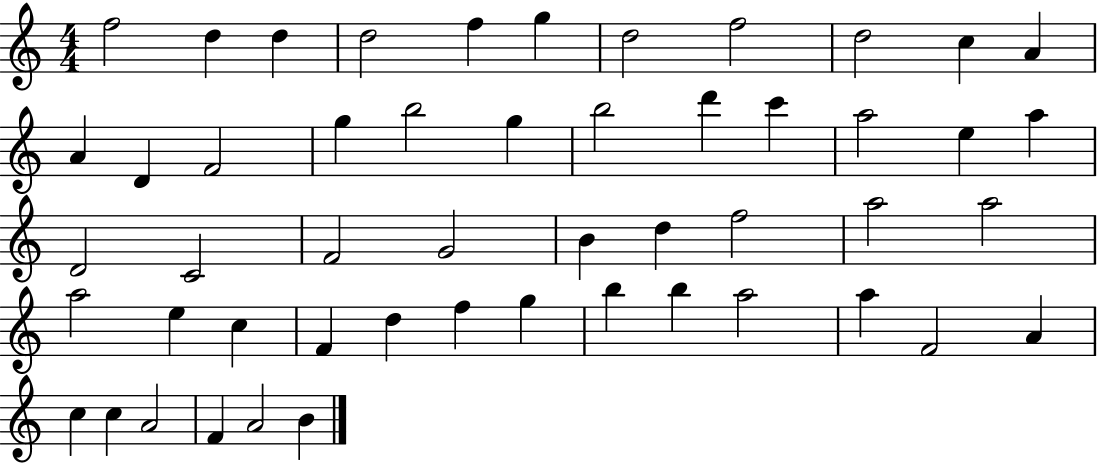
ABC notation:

X:1
T:
M:4/4
L:1/8
K:C
f4 d2 d2 | d4 f2 g2 | d4 f4 | d4 c2 A2 |
A2 D2 F4 | g2 b4 g2 | b4 d'2 c'2 | a4 e2 a2 |
D4 C4 | F4 G4 | B2 d2 f4 | a4 a4 |
a4 e2 c2 | F2 d2 f2 g2 | b2 b2 a4 | a2 F4 A2 |
c2 c2 A4 | F2 A4 B2 |]